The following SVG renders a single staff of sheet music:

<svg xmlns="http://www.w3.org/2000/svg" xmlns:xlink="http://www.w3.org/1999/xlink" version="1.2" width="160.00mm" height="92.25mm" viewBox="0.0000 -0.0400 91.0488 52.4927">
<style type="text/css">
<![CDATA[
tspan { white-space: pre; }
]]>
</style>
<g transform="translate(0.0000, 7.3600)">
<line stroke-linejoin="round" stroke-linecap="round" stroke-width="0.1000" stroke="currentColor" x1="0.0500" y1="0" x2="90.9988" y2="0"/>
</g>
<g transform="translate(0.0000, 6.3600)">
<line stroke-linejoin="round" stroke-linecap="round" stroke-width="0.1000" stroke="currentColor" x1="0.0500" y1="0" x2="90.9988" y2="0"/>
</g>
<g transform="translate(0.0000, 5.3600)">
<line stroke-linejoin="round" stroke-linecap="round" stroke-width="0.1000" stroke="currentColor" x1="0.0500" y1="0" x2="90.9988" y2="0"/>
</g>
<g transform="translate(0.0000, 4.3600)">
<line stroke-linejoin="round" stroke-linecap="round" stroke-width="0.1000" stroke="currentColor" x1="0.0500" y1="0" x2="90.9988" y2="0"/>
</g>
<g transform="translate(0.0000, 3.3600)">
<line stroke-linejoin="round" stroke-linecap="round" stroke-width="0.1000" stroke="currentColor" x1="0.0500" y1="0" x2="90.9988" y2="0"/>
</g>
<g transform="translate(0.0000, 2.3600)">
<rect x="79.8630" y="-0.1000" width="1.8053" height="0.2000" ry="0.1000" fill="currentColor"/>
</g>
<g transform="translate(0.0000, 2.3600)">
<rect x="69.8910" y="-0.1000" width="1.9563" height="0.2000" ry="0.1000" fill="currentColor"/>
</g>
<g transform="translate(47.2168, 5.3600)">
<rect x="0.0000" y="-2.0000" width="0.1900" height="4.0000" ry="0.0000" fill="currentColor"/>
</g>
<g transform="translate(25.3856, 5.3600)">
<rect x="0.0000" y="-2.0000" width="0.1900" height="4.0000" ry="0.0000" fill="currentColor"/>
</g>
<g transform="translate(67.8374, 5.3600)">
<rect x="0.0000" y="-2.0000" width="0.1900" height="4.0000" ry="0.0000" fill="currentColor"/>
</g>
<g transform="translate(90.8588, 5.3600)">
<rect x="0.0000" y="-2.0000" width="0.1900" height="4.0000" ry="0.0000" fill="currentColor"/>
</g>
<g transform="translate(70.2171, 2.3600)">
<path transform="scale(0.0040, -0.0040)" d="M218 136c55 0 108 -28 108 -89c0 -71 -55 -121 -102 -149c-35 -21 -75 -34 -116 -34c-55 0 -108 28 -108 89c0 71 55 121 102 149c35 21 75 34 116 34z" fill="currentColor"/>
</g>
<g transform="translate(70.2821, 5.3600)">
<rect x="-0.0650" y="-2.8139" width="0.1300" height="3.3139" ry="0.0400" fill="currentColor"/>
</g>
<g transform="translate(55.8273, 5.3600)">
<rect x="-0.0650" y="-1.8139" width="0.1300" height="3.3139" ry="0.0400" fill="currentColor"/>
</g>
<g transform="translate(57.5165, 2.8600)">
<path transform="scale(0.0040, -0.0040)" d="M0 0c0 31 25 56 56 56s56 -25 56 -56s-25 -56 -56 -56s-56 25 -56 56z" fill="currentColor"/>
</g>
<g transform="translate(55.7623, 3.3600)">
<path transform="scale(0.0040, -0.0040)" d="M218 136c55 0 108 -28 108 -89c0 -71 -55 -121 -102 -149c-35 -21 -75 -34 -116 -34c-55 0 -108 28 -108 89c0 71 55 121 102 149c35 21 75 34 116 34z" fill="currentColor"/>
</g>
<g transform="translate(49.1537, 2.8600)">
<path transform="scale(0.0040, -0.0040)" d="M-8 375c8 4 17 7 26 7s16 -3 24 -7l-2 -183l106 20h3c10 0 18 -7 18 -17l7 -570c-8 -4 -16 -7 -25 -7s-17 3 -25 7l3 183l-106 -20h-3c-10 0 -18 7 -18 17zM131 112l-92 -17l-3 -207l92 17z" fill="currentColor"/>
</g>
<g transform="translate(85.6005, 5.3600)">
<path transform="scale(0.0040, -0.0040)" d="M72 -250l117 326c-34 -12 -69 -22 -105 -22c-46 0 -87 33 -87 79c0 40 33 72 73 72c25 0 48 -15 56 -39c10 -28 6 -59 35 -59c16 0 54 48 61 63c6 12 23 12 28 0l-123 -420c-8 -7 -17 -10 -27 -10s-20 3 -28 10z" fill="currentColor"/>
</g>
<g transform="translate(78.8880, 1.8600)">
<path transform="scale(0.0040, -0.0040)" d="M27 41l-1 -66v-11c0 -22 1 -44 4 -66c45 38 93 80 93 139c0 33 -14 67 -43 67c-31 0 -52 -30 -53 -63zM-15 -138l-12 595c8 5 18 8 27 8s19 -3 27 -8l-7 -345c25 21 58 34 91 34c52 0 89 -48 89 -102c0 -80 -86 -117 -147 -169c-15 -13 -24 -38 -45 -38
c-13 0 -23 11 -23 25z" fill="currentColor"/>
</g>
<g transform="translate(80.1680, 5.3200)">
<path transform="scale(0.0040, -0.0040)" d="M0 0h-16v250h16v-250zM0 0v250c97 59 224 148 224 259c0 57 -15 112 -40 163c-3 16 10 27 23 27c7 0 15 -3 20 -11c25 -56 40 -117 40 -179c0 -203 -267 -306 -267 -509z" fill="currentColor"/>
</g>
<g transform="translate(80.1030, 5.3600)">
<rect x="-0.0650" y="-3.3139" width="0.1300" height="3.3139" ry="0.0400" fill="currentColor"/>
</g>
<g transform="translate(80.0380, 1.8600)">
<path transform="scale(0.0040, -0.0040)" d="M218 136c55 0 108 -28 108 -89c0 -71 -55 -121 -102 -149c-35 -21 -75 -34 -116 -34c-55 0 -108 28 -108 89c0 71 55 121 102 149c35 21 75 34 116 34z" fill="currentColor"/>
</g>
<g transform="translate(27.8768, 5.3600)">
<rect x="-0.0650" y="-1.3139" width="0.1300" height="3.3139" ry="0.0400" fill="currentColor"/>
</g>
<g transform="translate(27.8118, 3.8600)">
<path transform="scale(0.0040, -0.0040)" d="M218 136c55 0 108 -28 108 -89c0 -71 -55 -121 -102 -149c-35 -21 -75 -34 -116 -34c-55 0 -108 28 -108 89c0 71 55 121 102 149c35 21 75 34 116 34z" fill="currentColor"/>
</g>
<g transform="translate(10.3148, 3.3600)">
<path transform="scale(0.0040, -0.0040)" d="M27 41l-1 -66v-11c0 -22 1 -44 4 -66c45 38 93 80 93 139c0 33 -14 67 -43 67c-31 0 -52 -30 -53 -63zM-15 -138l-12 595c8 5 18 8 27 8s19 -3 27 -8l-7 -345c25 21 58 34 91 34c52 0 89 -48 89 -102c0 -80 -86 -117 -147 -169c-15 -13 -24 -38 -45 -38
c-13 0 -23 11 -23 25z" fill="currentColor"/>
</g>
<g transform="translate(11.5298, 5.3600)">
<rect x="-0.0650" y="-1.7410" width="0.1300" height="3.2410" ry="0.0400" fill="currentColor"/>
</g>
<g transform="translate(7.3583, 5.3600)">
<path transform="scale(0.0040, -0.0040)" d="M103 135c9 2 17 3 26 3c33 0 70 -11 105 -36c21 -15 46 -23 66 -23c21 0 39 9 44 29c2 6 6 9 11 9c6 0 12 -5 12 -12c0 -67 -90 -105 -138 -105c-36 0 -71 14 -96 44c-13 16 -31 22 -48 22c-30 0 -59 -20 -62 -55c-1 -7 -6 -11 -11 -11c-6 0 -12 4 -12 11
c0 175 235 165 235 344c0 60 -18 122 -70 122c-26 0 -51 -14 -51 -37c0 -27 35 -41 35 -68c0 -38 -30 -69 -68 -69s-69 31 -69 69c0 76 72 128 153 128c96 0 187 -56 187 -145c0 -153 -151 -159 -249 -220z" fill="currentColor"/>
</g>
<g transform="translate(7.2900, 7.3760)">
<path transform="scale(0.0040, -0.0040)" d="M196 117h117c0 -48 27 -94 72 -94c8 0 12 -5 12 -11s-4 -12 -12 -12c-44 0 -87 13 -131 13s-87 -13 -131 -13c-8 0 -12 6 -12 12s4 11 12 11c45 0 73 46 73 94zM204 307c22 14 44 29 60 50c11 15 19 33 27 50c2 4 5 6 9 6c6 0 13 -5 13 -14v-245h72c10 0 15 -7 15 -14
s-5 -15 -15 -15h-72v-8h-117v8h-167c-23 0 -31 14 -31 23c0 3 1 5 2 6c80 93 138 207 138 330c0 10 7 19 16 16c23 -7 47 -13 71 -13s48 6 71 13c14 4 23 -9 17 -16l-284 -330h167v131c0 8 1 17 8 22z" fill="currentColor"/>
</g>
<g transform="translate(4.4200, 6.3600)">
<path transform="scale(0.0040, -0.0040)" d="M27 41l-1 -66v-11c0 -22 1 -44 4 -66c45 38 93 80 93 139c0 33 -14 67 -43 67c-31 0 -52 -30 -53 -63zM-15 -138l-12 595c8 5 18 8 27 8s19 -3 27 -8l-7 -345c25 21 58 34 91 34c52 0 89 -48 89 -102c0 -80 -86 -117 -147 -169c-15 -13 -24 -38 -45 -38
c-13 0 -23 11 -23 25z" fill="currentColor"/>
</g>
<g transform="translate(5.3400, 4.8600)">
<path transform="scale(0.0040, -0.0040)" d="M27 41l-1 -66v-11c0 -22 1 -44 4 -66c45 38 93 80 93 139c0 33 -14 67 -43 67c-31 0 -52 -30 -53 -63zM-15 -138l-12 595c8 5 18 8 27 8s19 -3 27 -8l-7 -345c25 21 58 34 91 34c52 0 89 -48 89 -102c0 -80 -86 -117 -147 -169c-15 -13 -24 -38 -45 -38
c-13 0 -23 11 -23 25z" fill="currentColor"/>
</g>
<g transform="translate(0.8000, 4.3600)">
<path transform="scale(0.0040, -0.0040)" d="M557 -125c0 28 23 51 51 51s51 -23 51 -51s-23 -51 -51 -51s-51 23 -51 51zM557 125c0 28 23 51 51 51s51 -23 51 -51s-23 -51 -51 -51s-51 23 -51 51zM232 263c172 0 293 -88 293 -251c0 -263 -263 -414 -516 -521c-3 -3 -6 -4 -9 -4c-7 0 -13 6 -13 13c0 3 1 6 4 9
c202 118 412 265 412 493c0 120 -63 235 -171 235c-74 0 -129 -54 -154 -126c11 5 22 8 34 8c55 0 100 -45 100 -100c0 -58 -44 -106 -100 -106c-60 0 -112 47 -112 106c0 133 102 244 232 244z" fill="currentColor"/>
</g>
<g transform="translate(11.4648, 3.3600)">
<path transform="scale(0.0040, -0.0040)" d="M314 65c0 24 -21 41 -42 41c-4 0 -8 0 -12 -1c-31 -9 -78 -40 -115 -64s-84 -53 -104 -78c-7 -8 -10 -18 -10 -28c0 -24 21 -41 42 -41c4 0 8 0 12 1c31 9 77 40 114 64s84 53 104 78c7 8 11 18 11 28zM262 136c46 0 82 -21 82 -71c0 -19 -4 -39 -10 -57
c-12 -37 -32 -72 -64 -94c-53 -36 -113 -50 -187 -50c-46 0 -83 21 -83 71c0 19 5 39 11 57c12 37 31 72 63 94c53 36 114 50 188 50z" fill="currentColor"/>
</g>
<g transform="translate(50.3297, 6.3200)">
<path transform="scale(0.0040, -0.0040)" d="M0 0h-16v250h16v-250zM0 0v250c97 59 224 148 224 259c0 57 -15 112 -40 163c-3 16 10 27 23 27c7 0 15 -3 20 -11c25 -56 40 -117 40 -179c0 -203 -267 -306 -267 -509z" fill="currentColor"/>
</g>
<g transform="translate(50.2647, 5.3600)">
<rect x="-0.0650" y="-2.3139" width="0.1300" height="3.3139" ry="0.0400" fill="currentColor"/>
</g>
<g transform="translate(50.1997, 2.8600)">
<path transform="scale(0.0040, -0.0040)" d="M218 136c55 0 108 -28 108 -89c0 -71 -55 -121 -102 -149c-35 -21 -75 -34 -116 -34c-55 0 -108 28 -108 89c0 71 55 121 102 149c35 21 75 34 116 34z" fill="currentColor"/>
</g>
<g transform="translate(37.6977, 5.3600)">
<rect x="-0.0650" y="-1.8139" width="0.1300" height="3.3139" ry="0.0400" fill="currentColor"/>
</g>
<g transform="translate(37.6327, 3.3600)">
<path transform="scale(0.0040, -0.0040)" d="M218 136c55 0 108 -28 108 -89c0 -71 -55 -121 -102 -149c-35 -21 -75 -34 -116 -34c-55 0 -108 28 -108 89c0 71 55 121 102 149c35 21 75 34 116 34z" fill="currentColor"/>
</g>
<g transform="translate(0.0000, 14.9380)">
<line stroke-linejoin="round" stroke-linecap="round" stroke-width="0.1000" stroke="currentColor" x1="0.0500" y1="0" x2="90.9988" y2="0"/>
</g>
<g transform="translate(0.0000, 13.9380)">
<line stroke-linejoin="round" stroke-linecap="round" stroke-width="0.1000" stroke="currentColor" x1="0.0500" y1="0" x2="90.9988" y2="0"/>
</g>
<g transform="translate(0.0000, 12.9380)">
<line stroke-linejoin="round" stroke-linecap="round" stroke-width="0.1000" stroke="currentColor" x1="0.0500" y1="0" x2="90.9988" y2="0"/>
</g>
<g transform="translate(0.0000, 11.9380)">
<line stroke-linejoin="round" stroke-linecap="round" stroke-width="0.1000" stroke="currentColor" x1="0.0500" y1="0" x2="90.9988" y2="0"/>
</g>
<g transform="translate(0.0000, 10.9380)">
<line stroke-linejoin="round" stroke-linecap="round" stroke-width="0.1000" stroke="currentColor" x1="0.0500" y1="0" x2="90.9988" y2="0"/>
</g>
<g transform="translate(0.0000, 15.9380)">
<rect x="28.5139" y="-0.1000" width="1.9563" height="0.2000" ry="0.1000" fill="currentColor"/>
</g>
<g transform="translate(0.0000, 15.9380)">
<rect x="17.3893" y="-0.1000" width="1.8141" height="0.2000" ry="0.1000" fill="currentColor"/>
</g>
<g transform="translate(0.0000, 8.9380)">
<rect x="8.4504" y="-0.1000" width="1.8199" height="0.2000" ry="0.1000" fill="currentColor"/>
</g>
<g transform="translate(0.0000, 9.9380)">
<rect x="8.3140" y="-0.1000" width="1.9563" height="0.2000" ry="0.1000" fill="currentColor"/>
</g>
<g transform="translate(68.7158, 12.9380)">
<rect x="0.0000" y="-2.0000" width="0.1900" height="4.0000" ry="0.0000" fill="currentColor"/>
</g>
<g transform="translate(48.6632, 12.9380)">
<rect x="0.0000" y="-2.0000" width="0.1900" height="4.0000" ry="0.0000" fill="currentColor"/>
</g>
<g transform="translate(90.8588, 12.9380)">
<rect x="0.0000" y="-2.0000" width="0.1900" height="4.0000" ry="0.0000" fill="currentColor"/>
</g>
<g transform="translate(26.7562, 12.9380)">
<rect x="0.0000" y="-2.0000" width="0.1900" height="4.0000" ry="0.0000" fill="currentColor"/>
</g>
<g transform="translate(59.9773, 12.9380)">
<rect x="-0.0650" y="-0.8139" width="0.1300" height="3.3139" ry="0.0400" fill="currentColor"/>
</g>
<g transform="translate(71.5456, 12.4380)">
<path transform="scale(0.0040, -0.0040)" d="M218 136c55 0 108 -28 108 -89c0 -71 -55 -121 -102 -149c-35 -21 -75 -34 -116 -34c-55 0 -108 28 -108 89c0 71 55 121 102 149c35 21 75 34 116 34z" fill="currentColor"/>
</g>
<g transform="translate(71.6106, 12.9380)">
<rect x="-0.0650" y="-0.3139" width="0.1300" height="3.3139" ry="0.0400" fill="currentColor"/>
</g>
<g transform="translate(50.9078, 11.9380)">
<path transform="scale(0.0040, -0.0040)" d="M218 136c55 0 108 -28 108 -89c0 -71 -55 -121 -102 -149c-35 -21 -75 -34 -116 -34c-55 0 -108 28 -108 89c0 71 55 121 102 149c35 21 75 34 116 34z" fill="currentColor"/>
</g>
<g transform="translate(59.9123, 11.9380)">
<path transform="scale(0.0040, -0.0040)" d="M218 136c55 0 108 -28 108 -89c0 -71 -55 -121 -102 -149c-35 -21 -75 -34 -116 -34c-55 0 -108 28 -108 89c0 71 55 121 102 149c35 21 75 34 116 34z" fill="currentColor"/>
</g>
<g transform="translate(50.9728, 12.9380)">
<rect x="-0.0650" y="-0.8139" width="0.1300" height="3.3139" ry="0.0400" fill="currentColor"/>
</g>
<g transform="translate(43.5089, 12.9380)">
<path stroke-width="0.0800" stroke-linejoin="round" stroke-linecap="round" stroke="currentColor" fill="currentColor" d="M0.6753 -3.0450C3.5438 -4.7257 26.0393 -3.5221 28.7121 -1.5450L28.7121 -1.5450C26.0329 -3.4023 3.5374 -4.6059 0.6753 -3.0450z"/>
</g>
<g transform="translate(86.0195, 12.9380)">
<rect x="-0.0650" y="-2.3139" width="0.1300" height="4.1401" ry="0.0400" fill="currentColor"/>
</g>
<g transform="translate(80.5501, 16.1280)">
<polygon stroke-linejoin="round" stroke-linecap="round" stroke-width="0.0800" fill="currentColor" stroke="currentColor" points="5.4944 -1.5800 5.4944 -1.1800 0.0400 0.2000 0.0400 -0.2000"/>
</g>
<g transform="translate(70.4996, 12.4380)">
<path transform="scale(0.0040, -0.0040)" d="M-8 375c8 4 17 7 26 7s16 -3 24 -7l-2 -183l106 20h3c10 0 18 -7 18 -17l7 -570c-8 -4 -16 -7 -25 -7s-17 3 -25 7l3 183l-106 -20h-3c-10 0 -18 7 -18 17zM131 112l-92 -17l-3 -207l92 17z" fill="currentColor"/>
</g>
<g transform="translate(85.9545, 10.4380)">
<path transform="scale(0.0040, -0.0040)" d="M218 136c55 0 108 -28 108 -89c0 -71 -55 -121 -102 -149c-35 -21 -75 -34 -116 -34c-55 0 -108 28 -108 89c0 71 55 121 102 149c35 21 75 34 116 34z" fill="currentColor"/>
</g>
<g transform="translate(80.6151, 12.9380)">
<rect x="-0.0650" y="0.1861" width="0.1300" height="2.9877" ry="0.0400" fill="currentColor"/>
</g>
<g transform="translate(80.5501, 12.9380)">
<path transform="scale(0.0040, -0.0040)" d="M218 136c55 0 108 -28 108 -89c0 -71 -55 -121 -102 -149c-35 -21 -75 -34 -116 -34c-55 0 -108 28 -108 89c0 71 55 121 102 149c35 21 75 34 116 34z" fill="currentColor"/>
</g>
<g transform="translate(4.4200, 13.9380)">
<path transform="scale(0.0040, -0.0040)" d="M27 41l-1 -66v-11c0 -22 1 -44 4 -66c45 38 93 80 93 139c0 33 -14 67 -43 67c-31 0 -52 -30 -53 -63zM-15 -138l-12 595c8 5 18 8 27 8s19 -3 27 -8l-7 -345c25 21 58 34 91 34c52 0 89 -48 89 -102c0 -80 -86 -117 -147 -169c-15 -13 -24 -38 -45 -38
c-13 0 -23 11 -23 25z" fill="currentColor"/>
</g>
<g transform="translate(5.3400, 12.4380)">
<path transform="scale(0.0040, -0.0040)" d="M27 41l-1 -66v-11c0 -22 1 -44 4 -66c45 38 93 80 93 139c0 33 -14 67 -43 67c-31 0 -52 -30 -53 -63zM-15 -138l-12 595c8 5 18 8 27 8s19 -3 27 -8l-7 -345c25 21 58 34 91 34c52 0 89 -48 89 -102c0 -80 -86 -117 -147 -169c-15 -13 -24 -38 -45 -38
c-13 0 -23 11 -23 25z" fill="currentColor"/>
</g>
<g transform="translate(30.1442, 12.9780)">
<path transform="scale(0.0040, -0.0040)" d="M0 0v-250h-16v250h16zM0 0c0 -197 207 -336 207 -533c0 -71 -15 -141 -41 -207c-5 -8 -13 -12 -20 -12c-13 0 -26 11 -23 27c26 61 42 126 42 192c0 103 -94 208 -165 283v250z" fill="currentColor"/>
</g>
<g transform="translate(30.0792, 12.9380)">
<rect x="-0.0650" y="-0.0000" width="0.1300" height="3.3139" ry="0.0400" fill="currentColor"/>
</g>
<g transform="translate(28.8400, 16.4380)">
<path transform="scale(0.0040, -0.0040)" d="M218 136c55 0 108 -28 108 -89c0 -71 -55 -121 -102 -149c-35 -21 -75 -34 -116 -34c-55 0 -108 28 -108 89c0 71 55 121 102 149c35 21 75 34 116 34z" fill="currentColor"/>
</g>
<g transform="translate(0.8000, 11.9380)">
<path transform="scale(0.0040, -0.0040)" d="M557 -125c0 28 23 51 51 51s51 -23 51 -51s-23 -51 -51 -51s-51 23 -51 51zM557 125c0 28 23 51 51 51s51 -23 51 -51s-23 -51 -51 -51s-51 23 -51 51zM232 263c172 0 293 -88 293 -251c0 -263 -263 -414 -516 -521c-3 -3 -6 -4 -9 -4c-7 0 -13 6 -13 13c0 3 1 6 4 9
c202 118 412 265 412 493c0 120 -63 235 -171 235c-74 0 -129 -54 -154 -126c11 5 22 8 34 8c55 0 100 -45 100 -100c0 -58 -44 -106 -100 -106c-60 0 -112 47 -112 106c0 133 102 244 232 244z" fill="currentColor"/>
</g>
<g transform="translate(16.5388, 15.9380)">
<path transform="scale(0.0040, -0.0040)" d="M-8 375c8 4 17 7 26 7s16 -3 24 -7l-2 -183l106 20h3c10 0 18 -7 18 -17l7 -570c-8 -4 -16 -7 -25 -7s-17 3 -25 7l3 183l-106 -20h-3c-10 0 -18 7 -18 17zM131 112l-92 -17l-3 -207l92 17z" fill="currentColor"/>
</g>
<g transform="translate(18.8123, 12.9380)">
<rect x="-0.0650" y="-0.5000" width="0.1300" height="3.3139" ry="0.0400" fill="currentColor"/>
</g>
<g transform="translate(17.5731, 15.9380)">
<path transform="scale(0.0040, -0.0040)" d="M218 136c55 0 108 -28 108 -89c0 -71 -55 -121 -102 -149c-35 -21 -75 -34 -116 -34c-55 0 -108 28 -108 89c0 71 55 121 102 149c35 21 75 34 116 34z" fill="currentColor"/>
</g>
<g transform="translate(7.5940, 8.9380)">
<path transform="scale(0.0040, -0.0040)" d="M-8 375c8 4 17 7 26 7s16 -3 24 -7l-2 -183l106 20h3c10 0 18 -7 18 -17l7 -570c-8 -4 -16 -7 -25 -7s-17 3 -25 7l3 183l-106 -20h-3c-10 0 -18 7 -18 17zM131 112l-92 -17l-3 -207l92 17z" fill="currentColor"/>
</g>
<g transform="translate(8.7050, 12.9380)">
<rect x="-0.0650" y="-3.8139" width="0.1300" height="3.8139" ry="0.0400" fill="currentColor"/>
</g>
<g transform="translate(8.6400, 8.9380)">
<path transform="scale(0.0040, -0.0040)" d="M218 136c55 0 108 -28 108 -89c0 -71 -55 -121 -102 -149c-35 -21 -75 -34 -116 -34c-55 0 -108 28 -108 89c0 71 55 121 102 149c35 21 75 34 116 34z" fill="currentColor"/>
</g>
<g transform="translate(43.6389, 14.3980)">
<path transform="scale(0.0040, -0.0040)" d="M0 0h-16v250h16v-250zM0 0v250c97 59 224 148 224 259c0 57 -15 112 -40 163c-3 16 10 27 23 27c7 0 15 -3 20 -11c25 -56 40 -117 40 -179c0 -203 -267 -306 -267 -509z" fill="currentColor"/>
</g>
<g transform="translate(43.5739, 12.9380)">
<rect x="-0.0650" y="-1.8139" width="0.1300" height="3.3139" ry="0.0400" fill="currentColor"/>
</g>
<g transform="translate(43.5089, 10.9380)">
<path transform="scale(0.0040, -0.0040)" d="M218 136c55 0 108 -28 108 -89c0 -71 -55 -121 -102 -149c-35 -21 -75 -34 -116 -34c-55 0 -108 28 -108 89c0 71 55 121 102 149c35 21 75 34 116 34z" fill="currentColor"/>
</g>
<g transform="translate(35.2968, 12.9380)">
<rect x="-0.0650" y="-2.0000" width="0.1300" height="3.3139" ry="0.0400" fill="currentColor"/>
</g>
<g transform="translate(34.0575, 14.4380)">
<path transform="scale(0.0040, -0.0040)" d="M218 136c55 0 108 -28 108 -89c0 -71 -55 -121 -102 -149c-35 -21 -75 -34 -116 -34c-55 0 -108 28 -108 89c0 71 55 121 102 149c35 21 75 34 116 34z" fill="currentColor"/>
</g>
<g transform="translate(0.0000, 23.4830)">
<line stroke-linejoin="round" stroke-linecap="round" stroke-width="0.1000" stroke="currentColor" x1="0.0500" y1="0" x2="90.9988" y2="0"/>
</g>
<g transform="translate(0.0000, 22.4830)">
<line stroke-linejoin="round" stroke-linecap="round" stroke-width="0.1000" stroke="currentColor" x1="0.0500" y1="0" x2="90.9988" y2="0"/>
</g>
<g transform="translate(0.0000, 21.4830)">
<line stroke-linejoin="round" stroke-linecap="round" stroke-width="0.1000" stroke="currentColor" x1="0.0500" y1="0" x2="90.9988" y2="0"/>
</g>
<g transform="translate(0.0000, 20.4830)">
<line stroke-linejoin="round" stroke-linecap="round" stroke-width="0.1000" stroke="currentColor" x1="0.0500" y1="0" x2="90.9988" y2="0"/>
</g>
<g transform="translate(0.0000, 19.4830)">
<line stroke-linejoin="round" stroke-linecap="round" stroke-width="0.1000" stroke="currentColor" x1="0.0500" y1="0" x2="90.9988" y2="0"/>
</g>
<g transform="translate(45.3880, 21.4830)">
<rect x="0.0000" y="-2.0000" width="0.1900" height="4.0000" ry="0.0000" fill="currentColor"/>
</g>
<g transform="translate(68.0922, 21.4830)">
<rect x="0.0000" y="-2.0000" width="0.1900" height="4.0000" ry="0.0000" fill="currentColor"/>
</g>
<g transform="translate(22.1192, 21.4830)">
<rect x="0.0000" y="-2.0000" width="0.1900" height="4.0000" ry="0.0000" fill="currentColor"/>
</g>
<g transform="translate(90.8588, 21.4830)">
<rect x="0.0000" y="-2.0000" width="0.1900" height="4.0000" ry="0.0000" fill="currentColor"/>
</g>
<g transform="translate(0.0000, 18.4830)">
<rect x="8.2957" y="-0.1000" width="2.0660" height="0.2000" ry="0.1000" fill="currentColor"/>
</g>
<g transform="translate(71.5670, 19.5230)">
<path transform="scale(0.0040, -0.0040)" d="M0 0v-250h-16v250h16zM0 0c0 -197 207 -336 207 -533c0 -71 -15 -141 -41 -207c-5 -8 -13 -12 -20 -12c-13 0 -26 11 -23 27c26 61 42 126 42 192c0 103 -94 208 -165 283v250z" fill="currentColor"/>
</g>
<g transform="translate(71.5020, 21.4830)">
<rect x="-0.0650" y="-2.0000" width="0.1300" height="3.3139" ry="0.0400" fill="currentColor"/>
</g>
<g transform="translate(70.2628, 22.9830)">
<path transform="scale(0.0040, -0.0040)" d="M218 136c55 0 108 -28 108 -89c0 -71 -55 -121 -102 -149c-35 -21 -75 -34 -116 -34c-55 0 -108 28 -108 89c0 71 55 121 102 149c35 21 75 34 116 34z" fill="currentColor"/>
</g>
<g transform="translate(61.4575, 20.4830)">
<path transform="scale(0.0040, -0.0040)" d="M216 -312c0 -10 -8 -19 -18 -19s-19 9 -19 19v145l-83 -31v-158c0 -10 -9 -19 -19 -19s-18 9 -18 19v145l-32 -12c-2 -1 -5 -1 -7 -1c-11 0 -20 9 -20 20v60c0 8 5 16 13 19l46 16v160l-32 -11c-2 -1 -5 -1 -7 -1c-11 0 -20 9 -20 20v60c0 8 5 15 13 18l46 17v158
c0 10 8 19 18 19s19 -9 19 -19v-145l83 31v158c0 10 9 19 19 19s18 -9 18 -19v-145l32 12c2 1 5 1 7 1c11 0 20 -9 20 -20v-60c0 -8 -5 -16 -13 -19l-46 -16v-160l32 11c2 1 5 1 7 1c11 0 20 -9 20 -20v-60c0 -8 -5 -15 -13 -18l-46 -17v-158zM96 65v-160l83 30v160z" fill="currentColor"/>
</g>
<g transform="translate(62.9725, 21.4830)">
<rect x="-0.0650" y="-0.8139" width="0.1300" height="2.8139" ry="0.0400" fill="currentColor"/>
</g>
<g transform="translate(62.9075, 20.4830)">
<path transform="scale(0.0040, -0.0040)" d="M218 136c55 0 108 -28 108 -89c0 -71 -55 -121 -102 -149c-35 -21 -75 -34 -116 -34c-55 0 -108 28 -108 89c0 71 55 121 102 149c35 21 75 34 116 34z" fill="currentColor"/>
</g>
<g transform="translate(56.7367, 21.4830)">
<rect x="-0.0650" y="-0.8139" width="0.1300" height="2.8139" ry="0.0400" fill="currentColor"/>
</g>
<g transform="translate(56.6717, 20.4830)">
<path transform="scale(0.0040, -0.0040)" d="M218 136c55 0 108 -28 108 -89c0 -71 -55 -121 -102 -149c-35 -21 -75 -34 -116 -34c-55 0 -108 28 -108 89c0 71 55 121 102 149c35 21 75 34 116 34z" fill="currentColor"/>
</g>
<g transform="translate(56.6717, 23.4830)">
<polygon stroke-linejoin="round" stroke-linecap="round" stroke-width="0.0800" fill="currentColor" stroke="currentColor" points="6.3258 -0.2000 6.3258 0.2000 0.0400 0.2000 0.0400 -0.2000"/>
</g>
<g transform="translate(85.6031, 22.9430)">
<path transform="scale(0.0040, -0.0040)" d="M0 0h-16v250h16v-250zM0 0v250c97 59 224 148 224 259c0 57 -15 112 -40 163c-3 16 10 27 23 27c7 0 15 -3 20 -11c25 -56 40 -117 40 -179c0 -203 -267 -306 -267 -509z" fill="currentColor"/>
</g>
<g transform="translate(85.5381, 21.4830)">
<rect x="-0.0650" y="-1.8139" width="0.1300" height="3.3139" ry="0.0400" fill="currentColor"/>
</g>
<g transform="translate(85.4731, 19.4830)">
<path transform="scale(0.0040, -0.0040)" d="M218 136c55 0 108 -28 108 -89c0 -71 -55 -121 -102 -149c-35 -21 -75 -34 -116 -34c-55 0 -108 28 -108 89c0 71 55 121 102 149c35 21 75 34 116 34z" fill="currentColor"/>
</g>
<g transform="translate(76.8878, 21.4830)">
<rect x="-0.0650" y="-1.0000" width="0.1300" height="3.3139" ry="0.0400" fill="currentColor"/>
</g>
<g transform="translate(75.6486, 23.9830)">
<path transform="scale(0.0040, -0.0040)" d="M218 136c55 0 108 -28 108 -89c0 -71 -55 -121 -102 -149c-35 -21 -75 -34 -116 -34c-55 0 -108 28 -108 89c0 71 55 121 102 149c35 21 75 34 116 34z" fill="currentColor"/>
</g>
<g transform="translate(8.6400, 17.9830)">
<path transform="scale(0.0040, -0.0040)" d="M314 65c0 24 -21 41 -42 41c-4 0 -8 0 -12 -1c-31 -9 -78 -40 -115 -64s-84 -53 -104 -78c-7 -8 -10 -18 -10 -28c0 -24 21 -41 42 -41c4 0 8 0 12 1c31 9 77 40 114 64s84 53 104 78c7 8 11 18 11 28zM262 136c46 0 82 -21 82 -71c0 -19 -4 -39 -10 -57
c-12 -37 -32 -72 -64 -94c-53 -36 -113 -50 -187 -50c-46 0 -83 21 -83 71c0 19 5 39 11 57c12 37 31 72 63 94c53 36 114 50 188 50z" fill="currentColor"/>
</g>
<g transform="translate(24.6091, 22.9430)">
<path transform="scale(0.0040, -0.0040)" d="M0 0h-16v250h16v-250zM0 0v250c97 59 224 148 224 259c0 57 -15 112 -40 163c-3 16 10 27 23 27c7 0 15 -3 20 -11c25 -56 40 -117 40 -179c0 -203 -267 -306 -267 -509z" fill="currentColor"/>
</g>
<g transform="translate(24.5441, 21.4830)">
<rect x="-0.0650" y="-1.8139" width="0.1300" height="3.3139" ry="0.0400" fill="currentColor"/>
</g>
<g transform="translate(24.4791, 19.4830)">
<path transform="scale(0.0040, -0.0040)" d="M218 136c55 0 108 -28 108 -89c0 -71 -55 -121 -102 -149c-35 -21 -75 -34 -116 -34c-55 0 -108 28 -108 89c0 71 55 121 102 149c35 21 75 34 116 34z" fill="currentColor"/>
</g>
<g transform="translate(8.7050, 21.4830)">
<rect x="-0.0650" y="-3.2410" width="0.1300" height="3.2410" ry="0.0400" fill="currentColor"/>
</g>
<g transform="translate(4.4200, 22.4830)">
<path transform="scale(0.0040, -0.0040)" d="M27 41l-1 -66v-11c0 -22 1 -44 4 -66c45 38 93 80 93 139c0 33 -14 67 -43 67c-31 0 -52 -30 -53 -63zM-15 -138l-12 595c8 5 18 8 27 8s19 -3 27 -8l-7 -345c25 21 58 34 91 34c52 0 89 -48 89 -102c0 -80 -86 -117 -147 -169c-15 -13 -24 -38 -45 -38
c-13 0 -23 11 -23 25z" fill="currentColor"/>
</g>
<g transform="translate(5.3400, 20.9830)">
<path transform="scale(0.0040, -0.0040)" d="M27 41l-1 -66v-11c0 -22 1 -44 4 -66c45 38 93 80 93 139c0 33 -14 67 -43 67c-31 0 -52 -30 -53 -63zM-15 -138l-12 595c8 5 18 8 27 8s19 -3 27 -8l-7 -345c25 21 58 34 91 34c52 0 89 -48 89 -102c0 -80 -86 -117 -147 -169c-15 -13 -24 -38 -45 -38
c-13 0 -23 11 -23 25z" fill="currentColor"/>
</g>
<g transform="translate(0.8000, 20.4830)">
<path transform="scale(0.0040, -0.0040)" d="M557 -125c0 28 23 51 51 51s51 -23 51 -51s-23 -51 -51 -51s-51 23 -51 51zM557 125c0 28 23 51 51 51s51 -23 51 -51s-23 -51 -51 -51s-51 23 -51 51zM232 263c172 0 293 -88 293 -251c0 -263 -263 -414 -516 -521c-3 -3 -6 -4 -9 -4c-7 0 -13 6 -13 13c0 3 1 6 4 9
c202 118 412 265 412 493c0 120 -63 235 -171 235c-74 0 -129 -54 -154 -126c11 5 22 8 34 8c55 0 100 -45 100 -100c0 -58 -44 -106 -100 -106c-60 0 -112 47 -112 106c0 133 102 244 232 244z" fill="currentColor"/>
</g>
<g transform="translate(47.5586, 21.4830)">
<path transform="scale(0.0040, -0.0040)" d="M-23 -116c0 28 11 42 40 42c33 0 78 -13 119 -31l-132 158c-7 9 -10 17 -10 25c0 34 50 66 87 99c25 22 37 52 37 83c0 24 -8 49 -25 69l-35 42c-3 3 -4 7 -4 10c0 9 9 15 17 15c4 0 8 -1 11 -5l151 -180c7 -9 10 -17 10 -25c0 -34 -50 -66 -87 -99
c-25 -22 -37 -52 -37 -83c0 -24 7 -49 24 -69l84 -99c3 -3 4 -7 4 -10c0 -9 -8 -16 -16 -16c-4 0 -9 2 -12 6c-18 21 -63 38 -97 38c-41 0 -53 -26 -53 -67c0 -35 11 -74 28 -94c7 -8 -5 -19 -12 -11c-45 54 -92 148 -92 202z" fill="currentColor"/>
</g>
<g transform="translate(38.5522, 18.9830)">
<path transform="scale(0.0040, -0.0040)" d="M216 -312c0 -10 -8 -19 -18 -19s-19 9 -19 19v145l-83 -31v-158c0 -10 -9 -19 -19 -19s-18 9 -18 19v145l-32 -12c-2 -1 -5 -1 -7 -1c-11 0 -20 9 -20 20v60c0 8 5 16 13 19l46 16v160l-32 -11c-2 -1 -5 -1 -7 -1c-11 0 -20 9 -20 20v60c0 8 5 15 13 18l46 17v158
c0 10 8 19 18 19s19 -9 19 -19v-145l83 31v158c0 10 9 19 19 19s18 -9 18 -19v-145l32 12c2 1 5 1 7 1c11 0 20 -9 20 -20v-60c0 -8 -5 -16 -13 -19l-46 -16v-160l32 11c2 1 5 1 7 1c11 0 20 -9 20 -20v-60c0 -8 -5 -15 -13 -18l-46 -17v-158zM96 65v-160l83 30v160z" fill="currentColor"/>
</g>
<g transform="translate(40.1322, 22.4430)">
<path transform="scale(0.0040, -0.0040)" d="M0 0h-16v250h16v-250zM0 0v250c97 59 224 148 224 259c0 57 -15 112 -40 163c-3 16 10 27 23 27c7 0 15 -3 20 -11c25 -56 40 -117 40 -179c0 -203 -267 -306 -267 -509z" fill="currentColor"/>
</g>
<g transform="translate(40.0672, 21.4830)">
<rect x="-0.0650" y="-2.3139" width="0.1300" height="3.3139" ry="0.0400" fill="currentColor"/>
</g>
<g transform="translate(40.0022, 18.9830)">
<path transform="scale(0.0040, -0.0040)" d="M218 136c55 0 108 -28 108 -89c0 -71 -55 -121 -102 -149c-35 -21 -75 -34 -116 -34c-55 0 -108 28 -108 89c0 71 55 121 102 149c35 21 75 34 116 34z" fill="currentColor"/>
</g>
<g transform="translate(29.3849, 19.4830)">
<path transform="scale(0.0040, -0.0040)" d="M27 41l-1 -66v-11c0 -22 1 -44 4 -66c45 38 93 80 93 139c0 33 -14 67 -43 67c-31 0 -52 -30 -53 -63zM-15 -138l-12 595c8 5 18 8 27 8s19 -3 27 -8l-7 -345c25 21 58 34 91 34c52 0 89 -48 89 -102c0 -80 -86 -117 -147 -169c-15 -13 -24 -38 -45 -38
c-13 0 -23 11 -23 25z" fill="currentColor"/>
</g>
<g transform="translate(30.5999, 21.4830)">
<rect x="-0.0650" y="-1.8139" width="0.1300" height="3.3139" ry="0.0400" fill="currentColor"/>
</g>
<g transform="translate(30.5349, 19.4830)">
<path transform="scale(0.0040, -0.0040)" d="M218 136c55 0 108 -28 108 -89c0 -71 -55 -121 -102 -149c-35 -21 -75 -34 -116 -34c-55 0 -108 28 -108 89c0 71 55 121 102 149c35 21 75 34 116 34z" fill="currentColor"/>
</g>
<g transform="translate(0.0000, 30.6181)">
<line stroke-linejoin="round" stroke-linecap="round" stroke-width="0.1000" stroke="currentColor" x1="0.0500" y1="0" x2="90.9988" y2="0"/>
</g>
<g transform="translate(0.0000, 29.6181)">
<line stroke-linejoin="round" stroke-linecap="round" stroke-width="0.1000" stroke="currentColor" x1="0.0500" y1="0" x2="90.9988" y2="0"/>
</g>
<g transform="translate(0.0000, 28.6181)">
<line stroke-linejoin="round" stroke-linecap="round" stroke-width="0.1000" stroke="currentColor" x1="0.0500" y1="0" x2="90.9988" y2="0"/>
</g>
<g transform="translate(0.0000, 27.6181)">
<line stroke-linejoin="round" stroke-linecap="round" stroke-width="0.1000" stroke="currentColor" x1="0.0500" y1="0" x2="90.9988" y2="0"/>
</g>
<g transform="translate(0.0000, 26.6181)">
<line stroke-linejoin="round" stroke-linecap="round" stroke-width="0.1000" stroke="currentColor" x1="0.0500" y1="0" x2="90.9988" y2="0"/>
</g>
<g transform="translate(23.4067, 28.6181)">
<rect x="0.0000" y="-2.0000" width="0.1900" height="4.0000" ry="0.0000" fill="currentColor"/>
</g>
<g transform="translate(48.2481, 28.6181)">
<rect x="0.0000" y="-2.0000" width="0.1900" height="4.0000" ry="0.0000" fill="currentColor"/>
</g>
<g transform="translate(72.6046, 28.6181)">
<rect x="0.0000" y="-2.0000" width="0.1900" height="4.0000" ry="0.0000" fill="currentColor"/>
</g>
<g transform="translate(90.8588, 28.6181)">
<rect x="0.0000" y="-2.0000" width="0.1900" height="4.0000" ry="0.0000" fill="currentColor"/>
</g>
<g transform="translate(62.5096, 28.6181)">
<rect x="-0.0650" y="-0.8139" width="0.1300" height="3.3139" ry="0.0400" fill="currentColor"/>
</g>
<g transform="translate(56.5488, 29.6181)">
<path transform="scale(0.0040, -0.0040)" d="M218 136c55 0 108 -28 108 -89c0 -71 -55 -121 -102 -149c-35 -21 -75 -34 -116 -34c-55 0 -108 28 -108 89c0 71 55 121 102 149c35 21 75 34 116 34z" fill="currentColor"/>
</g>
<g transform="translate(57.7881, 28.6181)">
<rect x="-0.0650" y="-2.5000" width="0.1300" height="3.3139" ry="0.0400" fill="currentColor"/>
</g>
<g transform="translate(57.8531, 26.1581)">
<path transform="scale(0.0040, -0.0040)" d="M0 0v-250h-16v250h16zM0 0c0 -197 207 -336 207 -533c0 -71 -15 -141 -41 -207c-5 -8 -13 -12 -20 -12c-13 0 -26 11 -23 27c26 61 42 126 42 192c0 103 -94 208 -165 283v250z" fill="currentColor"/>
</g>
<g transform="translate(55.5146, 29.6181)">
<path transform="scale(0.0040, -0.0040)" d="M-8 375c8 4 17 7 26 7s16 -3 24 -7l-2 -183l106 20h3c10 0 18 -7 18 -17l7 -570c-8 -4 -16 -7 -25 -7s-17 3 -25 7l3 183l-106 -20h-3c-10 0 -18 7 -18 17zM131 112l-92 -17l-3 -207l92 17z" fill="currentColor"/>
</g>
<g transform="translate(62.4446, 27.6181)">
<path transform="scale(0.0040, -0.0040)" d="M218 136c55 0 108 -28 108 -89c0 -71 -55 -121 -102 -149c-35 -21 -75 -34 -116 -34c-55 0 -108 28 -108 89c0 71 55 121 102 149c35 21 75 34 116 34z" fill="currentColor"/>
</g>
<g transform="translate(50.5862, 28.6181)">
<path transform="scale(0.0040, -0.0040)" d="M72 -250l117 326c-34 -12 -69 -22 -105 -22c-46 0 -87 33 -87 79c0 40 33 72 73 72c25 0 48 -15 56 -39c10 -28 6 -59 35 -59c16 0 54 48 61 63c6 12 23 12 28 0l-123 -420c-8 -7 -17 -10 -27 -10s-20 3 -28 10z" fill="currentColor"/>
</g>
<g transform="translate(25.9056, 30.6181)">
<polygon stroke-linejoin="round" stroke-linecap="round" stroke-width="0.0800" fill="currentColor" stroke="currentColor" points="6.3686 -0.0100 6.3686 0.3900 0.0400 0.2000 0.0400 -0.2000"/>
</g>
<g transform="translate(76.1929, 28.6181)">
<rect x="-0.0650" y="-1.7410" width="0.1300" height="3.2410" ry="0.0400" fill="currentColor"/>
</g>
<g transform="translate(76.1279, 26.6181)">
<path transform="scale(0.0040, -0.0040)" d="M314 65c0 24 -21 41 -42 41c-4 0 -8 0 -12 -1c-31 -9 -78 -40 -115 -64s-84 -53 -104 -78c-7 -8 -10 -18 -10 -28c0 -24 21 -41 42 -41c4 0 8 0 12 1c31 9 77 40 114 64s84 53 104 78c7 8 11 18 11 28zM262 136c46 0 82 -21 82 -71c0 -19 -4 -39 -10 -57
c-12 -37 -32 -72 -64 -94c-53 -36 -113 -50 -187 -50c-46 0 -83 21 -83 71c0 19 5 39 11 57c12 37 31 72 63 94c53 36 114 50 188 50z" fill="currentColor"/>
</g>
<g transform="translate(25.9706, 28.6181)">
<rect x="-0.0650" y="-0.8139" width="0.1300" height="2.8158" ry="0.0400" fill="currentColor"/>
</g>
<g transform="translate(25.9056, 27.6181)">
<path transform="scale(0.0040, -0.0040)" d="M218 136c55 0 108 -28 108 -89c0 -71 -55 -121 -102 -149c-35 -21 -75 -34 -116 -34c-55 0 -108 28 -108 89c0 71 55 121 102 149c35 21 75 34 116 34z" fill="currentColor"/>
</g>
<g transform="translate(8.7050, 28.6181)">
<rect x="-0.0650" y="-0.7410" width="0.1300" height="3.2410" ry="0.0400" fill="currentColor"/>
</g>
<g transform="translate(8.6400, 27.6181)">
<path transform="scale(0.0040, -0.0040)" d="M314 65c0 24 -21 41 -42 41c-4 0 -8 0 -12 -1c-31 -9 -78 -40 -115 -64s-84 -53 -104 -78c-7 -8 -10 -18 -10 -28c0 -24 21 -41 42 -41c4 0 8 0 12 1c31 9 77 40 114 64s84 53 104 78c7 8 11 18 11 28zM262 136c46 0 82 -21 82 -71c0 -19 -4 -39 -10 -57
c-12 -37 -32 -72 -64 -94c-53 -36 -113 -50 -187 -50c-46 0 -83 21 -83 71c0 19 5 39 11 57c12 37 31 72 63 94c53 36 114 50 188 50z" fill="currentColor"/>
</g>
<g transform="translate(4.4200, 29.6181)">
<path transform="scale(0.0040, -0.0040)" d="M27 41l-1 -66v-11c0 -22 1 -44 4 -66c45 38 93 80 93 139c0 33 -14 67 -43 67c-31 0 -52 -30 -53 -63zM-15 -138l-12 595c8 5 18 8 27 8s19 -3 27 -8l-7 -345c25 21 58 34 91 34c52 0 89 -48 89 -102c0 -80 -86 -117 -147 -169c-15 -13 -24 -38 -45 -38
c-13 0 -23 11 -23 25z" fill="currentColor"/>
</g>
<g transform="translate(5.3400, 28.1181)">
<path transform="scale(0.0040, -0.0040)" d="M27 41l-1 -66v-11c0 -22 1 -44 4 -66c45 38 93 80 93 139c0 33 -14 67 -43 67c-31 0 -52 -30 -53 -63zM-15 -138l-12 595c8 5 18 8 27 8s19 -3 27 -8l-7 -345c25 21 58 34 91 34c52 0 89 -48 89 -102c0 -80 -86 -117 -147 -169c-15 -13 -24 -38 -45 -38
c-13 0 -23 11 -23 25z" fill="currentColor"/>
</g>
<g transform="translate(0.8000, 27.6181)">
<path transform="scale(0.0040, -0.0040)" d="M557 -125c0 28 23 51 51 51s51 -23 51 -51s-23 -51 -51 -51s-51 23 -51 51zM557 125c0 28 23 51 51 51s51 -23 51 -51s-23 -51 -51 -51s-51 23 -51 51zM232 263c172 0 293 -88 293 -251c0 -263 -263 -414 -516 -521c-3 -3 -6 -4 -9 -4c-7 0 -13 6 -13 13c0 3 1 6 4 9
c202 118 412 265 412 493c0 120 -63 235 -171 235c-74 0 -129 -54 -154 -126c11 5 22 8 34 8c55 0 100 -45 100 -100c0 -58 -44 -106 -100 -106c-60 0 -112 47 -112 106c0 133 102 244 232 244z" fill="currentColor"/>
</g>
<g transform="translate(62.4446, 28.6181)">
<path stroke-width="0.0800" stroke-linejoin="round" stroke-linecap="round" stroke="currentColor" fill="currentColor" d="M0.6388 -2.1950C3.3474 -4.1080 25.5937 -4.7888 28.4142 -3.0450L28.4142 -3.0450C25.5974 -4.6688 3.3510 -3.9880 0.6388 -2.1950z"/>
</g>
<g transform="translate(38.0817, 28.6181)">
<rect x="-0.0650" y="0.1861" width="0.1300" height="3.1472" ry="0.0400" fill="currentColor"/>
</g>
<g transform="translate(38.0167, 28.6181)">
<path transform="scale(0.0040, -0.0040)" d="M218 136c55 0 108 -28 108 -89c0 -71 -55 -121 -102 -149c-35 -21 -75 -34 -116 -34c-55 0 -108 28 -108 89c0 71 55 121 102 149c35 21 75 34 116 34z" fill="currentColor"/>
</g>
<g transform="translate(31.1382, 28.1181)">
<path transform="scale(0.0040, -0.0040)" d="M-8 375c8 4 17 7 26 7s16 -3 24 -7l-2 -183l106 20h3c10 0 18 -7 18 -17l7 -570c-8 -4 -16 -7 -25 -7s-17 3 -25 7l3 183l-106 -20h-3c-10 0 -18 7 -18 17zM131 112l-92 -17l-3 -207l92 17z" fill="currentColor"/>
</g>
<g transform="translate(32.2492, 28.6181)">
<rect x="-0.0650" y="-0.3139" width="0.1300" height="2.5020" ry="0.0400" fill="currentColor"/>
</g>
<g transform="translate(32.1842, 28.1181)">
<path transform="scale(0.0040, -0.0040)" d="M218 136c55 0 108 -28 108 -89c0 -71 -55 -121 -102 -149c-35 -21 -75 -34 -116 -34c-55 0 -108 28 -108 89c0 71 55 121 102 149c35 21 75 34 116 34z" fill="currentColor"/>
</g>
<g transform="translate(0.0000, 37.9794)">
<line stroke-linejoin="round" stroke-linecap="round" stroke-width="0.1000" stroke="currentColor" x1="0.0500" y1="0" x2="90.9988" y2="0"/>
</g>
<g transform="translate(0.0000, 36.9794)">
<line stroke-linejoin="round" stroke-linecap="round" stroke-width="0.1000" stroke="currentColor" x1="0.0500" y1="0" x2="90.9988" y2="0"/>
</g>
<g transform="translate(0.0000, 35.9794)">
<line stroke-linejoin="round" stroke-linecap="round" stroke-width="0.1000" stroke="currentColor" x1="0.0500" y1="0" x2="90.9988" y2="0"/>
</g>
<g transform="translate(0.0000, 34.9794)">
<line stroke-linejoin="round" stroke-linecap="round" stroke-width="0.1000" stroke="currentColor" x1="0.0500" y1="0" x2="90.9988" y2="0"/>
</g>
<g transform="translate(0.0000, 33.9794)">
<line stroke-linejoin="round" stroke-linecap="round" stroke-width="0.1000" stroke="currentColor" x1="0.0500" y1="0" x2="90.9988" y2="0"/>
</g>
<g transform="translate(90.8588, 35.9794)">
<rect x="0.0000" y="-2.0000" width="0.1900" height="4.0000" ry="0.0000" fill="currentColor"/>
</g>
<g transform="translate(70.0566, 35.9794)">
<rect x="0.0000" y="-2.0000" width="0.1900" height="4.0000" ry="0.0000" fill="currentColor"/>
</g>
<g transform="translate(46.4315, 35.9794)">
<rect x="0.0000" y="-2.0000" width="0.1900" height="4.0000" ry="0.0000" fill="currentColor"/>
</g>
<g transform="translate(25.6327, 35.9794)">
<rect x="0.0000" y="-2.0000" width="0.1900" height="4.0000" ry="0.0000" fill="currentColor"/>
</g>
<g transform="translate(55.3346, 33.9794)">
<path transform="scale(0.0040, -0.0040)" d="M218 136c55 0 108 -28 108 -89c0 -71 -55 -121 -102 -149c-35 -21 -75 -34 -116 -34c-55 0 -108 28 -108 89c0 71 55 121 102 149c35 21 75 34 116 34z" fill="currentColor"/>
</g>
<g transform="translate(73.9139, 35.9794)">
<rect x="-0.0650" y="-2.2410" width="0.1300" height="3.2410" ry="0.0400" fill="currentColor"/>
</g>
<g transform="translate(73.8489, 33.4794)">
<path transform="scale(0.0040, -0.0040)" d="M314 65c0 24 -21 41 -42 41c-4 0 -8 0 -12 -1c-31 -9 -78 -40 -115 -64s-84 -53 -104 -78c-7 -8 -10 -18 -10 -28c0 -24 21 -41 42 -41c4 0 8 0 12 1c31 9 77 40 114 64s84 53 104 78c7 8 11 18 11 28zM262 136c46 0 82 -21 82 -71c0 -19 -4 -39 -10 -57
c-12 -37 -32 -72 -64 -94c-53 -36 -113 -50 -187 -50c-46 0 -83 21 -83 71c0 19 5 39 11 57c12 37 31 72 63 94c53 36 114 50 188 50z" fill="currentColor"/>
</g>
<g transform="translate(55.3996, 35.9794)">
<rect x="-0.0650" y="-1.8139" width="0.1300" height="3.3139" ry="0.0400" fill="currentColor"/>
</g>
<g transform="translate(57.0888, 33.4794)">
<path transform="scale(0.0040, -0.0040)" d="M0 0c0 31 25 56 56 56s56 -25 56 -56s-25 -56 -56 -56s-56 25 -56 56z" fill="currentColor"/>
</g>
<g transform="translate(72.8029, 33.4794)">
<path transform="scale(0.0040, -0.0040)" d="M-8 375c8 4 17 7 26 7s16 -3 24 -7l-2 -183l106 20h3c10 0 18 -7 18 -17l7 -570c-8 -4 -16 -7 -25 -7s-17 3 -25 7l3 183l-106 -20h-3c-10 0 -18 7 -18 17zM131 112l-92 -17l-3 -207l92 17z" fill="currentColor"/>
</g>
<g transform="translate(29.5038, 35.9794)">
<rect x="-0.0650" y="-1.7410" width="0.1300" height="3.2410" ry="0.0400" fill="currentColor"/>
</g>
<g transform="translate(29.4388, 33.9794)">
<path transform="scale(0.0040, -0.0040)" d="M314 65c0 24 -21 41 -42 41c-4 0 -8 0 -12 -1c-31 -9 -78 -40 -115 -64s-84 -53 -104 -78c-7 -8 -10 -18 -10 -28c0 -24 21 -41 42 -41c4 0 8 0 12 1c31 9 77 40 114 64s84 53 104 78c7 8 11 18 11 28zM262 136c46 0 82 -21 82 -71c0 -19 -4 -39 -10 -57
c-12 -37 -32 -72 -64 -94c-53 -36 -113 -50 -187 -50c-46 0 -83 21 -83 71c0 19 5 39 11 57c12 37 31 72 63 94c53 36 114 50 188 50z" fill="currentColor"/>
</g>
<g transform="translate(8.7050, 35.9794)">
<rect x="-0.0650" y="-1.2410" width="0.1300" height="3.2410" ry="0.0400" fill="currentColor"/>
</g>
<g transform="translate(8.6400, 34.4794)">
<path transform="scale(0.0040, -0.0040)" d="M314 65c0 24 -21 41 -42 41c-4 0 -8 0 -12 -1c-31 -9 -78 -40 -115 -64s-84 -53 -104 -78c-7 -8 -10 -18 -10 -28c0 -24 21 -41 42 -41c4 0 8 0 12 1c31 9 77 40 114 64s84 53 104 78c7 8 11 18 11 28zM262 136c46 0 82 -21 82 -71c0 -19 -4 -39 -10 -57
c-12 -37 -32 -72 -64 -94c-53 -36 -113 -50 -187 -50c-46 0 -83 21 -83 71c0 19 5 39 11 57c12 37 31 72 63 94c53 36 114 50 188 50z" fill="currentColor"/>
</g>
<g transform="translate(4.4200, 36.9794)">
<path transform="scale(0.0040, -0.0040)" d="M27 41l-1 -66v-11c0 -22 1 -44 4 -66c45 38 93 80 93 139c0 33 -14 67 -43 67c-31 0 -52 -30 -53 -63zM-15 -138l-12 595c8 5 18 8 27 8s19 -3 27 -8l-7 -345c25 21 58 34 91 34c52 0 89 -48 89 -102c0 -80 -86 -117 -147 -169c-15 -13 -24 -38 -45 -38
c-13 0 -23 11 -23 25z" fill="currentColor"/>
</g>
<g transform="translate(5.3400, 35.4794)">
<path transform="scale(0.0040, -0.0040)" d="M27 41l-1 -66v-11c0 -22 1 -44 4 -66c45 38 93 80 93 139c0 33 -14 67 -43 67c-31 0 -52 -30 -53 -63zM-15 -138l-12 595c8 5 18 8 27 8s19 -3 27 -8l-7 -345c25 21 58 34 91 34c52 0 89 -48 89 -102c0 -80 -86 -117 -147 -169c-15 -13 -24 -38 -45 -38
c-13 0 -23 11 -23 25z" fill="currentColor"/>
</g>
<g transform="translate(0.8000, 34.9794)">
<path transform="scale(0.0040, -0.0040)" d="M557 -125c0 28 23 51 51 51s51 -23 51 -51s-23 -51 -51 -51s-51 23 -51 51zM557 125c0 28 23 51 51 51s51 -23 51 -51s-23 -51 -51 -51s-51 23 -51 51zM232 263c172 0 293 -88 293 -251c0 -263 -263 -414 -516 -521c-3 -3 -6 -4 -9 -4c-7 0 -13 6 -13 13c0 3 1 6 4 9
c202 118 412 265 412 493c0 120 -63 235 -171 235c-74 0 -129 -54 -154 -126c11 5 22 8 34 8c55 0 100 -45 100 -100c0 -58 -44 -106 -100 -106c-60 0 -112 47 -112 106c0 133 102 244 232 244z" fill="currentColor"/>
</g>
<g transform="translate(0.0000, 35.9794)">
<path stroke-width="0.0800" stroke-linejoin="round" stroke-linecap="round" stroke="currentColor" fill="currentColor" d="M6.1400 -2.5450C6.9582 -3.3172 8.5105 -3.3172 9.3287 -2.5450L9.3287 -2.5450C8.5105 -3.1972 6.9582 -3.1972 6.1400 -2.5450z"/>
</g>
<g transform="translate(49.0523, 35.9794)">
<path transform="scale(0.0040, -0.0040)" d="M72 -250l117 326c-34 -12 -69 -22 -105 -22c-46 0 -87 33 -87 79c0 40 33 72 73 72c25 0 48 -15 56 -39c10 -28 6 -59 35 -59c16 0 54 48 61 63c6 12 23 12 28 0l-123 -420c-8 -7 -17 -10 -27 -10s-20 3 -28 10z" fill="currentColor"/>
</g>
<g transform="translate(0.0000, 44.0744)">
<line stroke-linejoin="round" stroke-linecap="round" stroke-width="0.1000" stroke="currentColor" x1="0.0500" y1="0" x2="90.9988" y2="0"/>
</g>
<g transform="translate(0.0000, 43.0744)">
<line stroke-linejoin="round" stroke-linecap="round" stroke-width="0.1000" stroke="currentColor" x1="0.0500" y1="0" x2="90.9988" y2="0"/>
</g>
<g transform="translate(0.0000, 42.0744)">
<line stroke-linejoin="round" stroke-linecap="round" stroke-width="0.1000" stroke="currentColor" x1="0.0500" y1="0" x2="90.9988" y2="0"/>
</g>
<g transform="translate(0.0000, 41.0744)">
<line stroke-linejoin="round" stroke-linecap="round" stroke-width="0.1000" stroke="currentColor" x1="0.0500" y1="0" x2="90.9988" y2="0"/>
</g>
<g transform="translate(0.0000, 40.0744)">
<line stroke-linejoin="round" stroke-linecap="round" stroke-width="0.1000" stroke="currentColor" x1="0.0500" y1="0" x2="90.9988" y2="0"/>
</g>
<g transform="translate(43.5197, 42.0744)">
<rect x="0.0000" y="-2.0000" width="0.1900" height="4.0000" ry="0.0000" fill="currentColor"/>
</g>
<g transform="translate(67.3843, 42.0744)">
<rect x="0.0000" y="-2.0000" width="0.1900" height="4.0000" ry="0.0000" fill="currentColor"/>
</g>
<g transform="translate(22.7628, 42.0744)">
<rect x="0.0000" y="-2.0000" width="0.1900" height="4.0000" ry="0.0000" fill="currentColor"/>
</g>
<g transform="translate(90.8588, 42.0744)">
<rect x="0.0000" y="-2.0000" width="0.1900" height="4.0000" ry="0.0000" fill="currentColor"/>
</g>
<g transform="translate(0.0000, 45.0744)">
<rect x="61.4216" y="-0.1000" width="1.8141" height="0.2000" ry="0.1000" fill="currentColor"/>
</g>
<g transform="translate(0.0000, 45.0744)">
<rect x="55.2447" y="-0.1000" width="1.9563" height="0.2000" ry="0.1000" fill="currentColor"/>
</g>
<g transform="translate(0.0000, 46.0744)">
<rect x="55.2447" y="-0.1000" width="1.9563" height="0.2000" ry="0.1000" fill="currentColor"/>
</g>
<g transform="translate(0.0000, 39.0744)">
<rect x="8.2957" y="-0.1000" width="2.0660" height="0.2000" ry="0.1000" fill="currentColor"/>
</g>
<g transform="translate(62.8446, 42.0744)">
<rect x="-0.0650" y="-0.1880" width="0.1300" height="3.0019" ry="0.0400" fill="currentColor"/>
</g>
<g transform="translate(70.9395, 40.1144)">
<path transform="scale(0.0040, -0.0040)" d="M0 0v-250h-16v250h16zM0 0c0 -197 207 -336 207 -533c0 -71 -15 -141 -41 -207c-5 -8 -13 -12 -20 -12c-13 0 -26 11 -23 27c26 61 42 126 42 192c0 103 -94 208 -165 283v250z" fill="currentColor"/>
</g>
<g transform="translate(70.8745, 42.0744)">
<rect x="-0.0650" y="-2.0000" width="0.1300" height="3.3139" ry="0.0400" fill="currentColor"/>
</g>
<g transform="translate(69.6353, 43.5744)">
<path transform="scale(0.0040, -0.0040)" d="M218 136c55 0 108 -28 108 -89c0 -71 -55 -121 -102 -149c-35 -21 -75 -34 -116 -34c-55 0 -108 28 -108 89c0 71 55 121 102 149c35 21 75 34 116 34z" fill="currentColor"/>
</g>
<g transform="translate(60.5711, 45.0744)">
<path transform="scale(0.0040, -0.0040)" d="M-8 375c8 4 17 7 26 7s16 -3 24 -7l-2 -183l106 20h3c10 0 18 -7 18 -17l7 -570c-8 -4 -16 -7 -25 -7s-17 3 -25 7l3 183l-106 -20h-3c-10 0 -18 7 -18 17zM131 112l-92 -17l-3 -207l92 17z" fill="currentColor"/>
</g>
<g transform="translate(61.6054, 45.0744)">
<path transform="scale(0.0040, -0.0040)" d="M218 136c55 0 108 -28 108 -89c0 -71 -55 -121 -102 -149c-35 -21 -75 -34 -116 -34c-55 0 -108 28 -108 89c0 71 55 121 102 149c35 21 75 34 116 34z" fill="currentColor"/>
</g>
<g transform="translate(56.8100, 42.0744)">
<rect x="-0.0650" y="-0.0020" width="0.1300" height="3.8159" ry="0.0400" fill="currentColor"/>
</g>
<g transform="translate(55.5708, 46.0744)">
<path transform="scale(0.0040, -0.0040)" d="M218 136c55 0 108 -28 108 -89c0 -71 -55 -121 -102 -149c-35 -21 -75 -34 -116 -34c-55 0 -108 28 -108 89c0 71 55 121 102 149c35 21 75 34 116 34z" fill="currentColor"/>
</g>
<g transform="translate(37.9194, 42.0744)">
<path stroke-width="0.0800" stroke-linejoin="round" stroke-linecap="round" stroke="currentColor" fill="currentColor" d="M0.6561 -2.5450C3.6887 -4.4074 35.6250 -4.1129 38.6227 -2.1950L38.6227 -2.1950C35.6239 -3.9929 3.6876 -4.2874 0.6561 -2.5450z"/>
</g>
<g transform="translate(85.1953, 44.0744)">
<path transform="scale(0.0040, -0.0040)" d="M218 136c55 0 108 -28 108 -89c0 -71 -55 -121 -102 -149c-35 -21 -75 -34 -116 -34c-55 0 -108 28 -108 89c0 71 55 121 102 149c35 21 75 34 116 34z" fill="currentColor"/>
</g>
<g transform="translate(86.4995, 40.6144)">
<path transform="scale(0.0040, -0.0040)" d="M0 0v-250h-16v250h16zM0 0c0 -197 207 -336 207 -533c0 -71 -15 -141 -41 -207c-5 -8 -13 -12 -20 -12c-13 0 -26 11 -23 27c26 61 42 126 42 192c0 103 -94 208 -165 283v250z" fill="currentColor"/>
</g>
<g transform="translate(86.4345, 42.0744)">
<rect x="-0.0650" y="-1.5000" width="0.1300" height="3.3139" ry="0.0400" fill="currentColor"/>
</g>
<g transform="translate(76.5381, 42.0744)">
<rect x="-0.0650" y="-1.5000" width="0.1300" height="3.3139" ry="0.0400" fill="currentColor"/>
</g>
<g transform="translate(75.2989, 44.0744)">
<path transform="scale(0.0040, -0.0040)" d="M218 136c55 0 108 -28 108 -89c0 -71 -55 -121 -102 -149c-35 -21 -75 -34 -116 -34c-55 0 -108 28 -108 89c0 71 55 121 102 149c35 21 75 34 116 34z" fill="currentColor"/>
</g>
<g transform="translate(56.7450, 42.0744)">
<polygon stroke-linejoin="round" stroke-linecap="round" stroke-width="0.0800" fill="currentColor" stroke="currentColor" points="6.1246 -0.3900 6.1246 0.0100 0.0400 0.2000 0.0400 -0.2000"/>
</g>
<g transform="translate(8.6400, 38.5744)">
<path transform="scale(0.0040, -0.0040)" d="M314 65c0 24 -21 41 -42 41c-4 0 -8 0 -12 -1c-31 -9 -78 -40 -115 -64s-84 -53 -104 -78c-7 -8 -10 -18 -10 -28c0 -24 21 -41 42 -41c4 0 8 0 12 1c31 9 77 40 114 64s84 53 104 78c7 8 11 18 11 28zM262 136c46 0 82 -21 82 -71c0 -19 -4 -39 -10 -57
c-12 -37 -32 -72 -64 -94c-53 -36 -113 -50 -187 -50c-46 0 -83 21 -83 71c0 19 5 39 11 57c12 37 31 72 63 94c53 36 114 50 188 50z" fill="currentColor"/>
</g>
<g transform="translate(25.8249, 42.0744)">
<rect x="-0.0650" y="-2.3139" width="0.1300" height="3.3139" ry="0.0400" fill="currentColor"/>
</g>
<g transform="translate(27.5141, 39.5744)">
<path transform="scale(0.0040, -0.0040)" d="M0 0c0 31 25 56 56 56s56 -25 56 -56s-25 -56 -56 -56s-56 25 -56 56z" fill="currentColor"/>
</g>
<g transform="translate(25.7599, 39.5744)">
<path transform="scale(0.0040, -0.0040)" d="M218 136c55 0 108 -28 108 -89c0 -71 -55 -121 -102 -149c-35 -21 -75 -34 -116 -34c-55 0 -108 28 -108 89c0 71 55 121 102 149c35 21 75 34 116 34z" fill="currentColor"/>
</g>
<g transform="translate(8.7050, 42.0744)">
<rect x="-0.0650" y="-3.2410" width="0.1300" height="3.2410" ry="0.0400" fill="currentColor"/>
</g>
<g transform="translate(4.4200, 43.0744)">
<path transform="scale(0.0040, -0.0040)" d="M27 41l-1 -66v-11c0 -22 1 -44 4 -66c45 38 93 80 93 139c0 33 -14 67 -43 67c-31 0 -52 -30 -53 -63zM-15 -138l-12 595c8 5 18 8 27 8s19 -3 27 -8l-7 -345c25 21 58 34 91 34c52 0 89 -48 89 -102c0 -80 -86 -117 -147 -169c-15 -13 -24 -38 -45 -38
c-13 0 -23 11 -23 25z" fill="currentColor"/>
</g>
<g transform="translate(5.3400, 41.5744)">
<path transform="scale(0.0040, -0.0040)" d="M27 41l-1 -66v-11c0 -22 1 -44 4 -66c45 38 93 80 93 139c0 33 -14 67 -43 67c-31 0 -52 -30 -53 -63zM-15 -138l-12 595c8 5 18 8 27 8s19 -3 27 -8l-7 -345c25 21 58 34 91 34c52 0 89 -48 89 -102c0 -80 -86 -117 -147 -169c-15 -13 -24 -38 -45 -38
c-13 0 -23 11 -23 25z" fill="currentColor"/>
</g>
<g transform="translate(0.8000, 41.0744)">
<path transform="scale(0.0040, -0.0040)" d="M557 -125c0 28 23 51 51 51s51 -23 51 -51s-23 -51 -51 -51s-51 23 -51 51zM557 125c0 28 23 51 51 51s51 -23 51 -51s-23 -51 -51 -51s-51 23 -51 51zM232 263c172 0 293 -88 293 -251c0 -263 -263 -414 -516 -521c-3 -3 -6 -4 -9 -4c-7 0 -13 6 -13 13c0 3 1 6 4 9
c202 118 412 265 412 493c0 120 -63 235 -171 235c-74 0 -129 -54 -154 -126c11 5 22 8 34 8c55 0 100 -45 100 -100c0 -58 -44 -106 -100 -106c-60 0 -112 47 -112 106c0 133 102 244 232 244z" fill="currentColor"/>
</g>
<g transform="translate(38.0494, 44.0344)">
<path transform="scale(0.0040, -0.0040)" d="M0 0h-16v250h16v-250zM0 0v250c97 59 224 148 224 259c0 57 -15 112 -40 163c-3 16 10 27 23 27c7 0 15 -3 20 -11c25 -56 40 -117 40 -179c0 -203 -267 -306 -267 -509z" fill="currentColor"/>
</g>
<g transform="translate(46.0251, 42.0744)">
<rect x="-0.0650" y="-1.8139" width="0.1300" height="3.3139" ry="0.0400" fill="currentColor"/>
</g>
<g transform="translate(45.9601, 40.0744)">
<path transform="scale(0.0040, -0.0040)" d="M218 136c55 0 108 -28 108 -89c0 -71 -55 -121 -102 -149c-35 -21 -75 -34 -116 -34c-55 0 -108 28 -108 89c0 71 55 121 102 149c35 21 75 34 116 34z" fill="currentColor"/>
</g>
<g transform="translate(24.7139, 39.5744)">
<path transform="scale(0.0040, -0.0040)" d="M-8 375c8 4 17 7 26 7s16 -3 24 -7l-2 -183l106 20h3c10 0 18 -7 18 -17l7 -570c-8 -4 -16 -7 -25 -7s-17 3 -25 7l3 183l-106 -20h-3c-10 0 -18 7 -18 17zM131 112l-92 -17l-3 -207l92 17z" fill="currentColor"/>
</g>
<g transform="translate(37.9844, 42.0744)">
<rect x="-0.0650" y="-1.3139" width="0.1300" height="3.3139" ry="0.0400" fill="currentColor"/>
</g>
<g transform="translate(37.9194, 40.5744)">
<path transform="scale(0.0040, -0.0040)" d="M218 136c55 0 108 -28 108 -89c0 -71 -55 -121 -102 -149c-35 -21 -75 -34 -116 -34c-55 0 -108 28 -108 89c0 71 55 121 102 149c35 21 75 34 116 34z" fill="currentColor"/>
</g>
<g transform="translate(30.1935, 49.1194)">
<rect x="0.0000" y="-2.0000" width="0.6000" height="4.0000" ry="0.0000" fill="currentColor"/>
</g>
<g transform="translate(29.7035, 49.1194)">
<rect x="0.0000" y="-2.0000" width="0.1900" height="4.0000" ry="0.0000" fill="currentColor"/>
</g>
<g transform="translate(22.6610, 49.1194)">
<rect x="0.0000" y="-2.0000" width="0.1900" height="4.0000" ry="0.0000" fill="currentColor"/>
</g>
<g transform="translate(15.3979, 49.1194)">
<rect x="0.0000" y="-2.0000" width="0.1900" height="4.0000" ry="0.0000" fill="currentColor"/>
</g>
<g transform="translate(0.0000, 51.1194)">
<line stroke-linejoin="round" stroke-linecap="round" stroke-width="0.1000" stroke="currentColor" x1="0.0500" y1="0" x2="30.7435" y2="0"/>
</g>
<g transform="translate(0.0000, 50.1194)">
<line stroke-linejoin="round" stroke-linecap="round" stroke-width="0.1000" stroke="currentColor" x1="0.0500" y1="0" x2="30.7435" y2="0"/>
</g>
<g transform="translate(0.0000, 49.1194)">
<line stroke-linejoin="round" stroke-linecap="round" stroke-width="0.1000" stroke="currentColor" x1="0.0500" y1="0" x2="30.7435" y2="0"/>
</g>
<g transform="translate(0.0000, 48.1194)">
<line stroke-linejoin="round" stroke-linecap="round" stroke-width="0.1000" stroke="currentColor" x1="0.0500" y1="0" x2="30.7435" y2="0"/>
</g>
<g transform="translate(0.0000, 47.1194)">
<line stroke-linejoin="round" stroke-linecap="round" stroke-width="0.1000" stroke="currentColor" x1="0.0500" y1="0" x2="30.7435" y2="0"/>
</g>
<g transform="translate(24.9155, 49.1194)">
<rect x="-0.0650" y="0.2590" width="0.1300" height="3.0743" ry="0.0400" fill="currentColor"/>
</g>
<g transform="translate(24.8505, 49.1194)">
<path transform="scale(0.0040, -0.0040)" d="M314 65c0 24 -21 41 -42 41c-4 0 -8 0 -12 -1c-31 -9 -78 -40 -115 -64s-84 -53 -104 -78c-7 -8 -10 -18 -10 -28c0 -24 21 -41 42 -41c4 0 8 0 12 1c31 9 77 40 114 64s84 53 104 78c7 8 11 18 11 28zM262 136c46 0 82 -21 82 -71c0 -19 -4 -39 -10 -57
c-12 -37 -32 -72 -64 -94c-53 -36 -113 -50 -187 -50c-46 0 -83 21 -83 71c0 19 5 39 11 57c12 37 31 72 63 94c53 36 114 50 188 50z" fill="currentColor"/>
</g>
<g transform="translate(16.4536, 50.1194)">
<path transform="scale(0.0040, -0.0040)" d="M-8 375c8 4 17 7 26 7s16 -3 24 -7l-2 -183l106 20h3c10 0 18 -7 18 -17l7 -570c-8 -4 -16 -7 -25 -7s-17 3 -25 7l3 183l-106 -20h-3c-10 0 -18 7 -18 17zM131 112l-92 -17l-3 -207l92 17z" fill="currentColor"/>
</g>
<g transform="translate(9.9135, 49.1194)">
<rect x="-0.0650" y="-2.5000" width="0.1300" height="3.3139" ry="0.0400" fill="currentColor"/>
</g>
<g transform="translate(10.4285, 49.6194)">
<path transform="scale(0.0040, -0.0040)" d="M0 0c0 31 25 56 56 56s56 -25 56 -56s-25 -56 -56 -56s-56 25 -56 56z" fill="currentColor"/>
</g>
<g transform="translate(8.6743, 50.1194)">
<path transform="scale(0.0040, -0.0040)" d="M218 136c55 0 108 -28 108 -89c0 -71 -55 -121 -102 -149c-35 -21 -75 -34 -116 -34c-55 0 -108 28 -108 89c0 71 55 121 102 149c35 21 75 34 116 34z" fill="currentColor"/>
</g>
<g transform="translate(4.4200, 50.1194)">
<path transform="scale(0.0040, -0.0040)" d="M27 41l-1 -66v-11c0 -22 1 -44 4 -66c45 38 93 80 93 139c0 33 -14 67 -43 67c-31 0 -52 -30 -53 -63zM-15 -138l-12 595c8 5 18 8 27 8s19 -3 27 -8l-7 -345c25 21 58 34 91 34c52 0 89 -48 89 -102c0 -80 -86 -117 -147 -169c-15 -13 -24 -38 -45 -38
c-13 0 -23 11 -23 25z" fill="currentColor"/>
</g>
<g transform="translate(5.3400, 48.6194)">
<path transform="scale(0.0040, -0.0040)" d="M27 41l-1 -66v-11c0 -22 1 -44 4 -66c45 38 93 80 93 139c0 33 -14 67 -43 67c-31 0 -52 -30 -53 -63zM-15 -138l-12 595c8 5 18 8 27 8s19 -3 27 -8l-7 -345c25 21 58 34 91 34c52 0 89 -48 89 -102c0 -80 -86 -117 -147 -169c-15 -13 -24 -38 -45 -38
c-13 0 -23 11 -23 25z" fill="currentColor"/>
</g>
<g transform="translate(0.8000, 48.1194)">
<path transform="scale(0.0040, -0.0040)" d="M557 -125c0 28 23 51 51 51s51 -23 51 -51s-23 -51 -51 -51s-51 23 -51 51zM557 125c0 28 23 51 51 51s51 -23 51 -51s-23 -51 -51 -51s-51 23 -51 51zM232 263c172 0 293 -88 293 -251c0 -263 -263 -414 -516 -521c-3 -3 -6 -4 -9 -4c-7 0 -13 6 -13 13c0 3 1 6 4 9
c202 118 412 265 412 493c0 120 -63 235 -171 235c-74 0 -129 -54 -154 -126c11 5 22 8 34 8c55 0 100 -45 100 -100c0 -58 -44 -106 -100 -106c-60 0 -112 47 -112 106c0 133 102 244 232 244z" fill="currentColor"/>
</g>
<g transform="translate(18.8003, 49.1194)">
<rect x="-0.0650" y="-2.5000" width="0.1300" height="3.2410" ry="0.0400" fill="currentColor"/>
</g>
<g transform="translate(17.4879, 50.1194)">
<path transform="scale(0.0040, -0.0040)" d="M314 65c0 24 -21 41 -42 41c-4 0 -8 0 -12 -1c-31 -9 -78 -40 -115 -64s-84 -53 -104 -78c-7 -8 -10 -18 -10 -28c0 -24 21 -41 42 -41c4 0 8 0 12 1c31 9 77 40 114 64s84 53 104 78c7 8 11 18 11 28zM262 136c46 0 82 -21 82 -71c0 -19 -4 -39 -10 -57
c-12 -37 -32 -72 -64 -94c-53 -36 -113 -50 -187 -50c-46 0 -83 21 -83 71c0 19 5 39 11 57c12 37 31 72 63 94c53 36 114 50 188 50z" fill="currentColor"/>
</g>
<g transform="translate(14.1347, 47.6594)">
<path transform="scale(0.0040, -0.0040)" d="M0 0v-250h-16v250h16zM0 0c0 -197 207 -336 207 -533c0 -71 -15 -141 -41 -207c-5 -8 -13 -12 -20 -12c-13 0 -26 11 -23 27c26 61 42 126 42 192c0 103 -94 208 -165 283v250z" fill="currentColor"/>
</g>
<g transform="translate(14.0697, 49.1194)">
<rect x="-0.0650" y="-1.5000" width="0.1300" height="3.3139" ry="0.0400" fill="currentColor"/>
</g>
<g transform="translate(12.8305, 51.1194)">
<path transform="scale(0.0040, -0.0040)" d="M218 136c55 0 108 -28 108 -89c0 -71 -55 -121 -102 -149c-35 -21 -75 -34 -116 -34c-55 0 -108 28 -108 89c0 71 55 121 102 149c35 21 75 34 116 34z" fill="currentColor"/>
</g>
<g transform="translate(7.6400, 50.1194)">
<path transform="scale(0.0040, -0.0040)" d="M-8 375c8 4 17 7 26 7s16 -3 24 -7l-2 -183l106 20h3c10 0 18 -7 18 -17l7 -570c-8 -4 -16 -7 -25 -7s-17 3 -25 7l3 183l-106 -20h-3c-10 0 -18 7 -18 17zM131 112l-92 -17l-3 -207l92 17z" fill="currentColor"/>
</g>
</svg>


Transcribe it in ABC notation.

X:1
T:
M:2/4
L:1/8
K:Bb clef=bass
_A,4 | G,2 A,2 | =B, A,3 | C2 _D z |
=E2 =E,,2 | D,, A,,2 (A, | F,2 F,2 | =E,2) D, B, |
D4 | A, _A,2 ^B, | z2 F, ^F, | A,, F,,2 A, |
F,4 | F, =E, D,2 | z =B,, (F,2 | A,4 |
G,4) | A,4 | z A,3 | =B,4 |
D4 | =B,3 (G, | A,2 C,, =E,, | A,, G,,2) G,, |
=B,,3 G,, | =B,,4 | D,4 |]